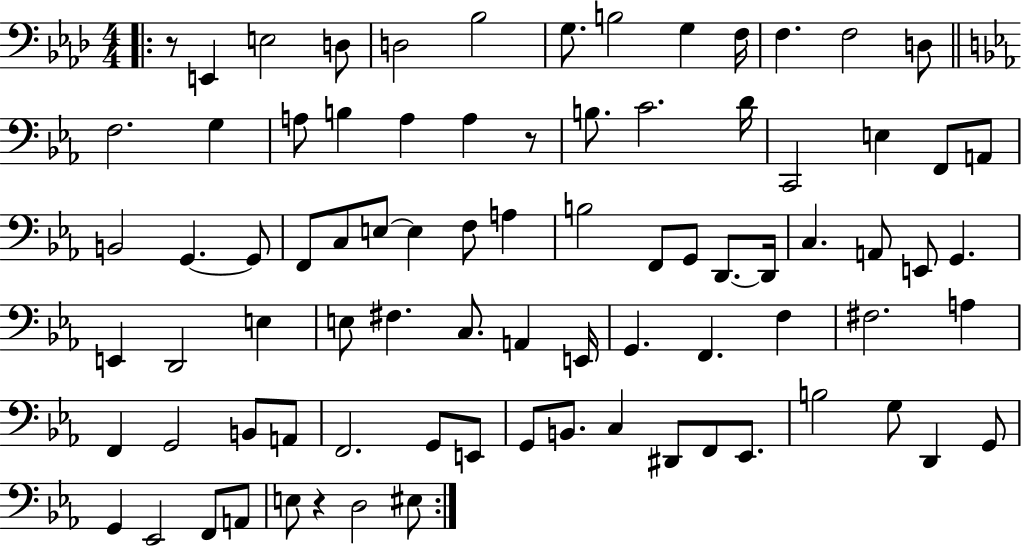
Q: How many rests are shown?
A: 3